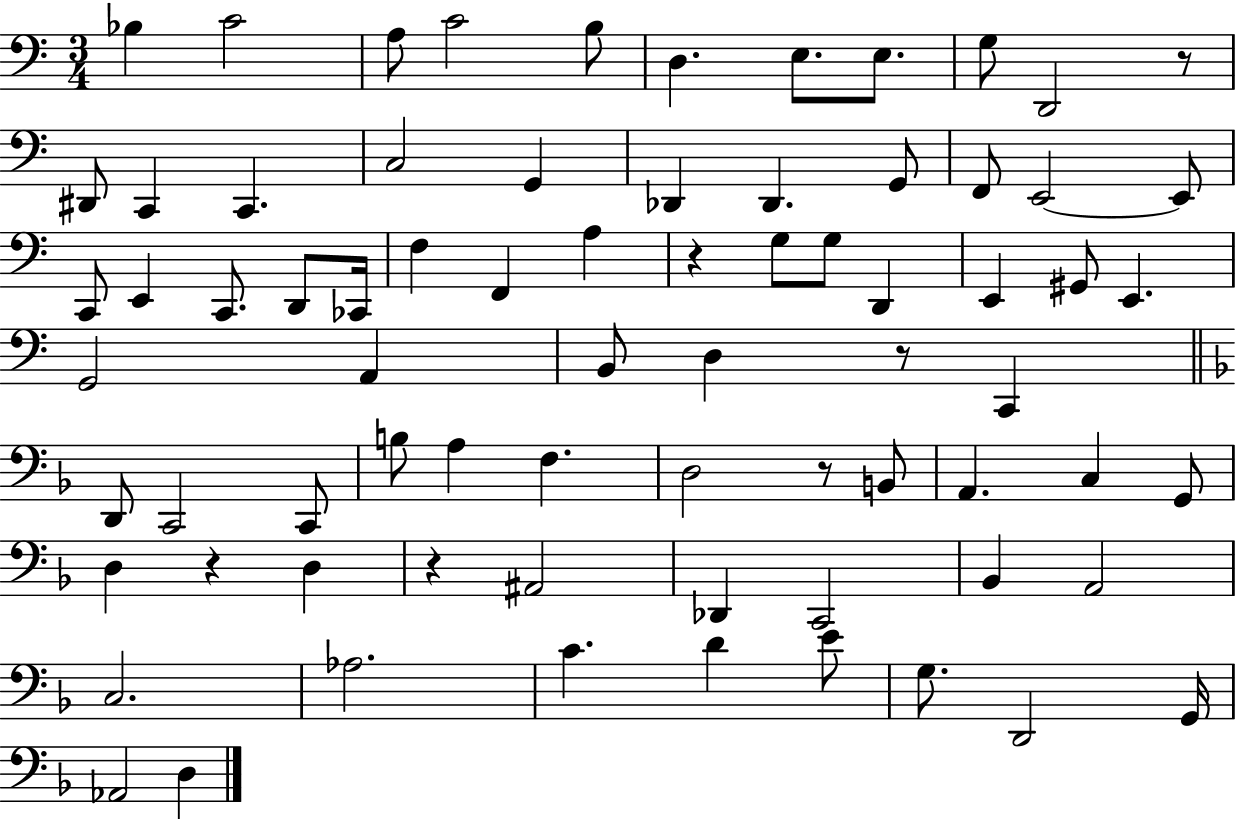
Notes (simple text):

Bb3/q C4/h A3/e C4/h B3/e D3/q. E3/e. E3/e. G3/e D2/h R/e D#2/e C2/q C2/q. C3/h G2/q Db2/q Db2/q. G2/e F2/e E2/h E2/e C2/e E2/q C2/e. D2/e Cb2/s F3/q F2/q A3/q R/q G3/e G3/e D2/q E2/q G#2/e E2/q. G2/h A2/q B2/e D3/q R/e C2/q D2/e C2/h C2/e B3/e A3/q F3/q. D3/h R/e B2/e A2/q. C3/q G2/e D3/q R/q D3/q R/q A#2/h Db2/q C2/h Bb2/q A2/h C3/h. Ab3/h. C4/q. D4/q E4/e G3/e. D2/h G2/s Ab2/h D3/q